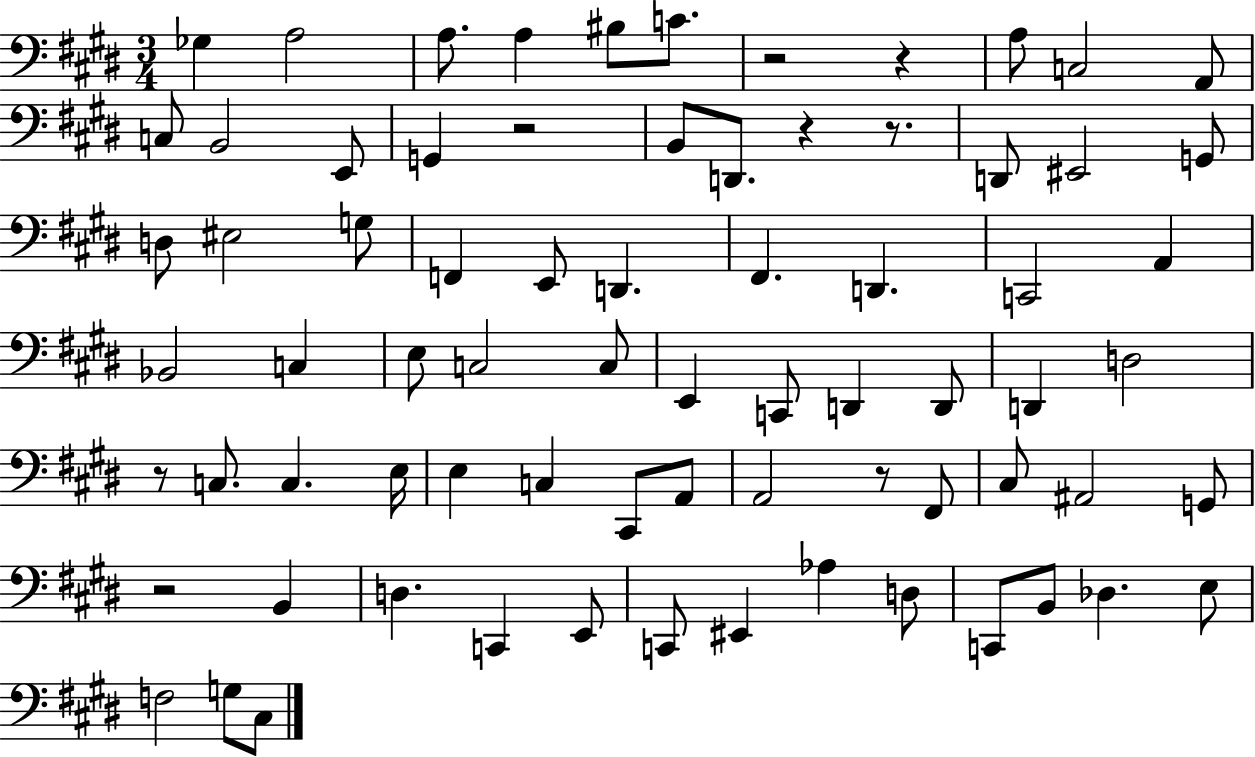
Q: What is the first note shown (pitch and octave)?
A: Gb3